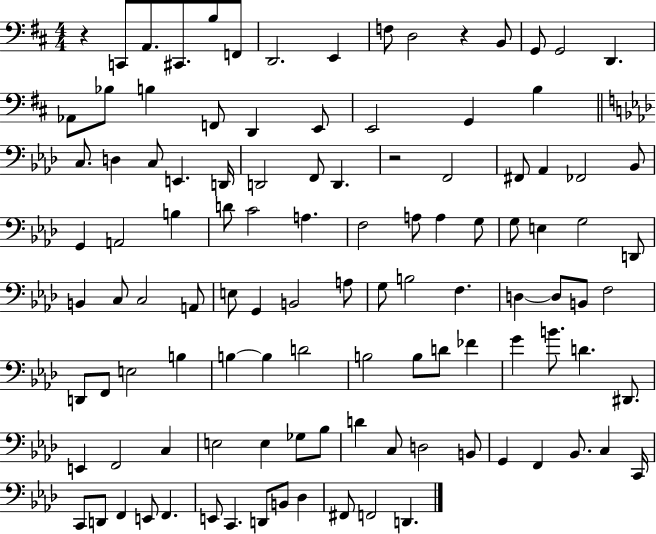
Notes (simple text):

R/q C2/e A2/e. C#2/e. B3/e F2/e D2/h. E2/q F3/e D3/h R/q B2/e G2/e G2/h D2/q. Ab2/e Bb3/e B3/q F2/e D2/q E2/e E2/h G2/q B3/q C3/e. D3/q C3/e E2/q. D2/s D2/h F2/e D2/q. R/h F2/h F#2/e Ab2/q Fb2/h Bb2/e G2/q A2/h B3/q D4/e C4/h A3/q. F3/h A3/e A3/q G3/e G3/e E3/q G3/h D2/e B2/q C3/e C3/h A2/e E3/e G2/q B2/h A3/e G3/e B3/h F3/q. D3/q D3/e B2/e F3/h D2/e F2/e E3/h B3/q B3/q B3/q D4/h B3/h B3/e D4/e Fb4/q G4/q B4/e. D4/q. D#2/e. E2/q F2/h C3/q E3/h E3/q Gb3/e Bb3/e D4/q C3/e D3/h B2/e G2/q F2/q Bb2/e. C3/q C2/s C2/e D2/e F2/q E2/e F2/q. E2/e C2/q. D2/e B2/e Db3/q F#2/e F2/h D2/q.